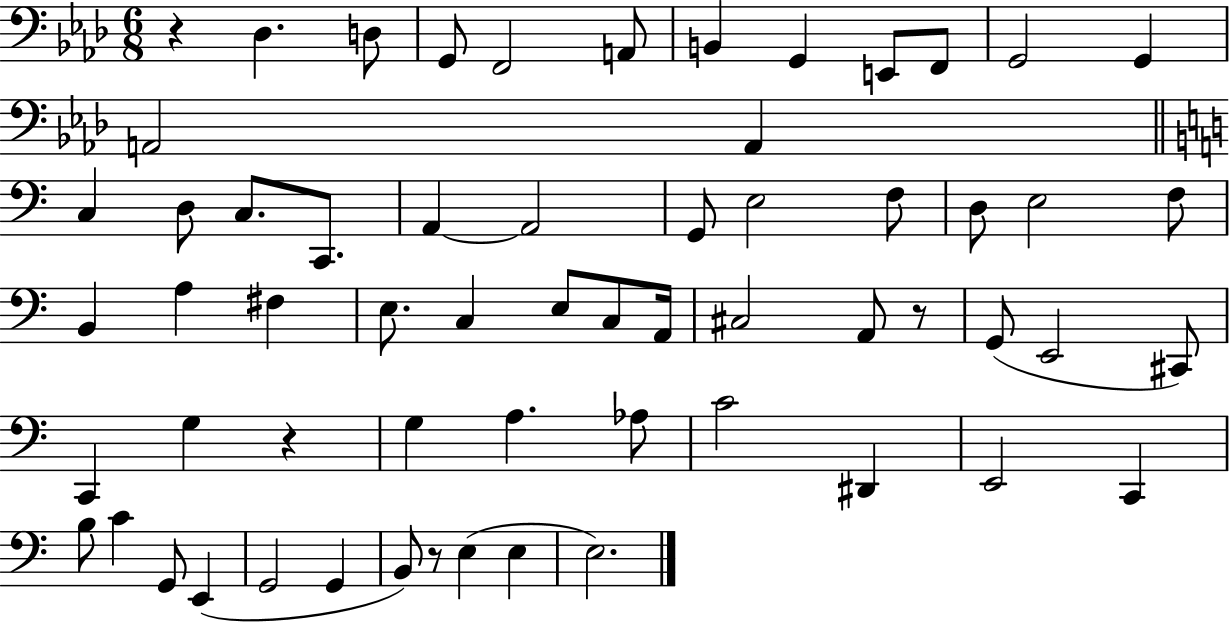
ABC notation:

X:1
T:
M:6/8
L:1/8
K:Ab clef=bass
z2 D,3 =D, | G,, F,,4 =A,, | =B,,2 G,,2 =E,, F,, | G,,4 G,,2 |
=A,,4 =A,,2 ||
K:C clef=bass
C,2 D, C,3/2 C,,3/2 | A,,2- A,,4 | G,, E,4 F, | D, E,4 F, |
B,,2 A,2 ^F,2 | E,3/2 C,2 E, C, A,,/2 | ^C,4 A,, z | (G,, E,,4 ^C,,) |
C,,2 G,2 z2 | G,2 A,3 _A, | C4 ^D,,2 | E,,4 C,,2 |
B, C2 G,, (E,,2 | G,,4 G,,2 | B,,) z (E,2 E,2 | E,6) |]